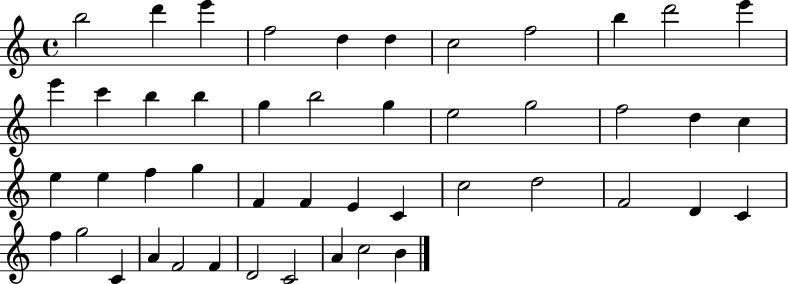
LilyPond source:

{
  \clef treble
  \time 4/4
  \defaultTimeSignature
  \key c \major
  b''2 d'''4 e'''4 | f''2 d''4 d''4 | c''2 f''2 | b''4 d'''2 e'''4 | \break e'''4 c'''4 b''4 b''4 | g''4 b''2 g''4 | e''2 g''2 | f''2 d''4 c''4 | \break e''4 e''4 f''4 g''4 | f'4 f'4 e'4 c'4 | c''2 d''2 | f'2 d'4 c'4 | \break f''4 g''2 c'4 | a'4 f'2 f'4 | d'2 c'2 | a'4 c''2 b'4 | \break \bar "|."
}